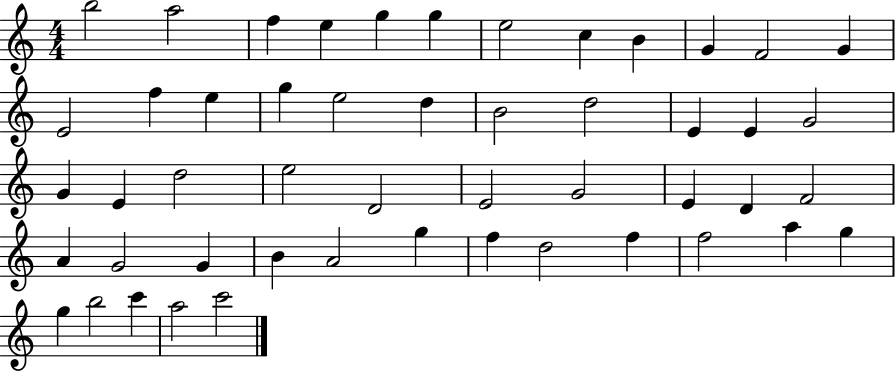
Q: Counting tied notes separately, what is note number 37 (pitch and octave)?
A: B4